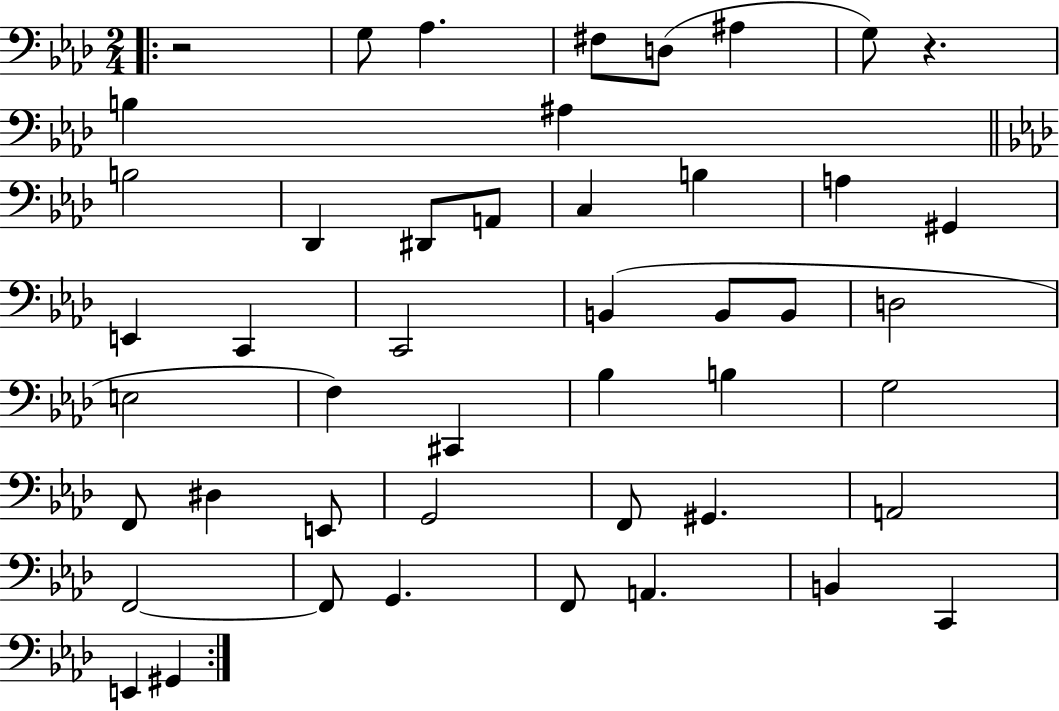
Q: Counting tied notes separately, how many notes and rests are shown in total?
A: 47